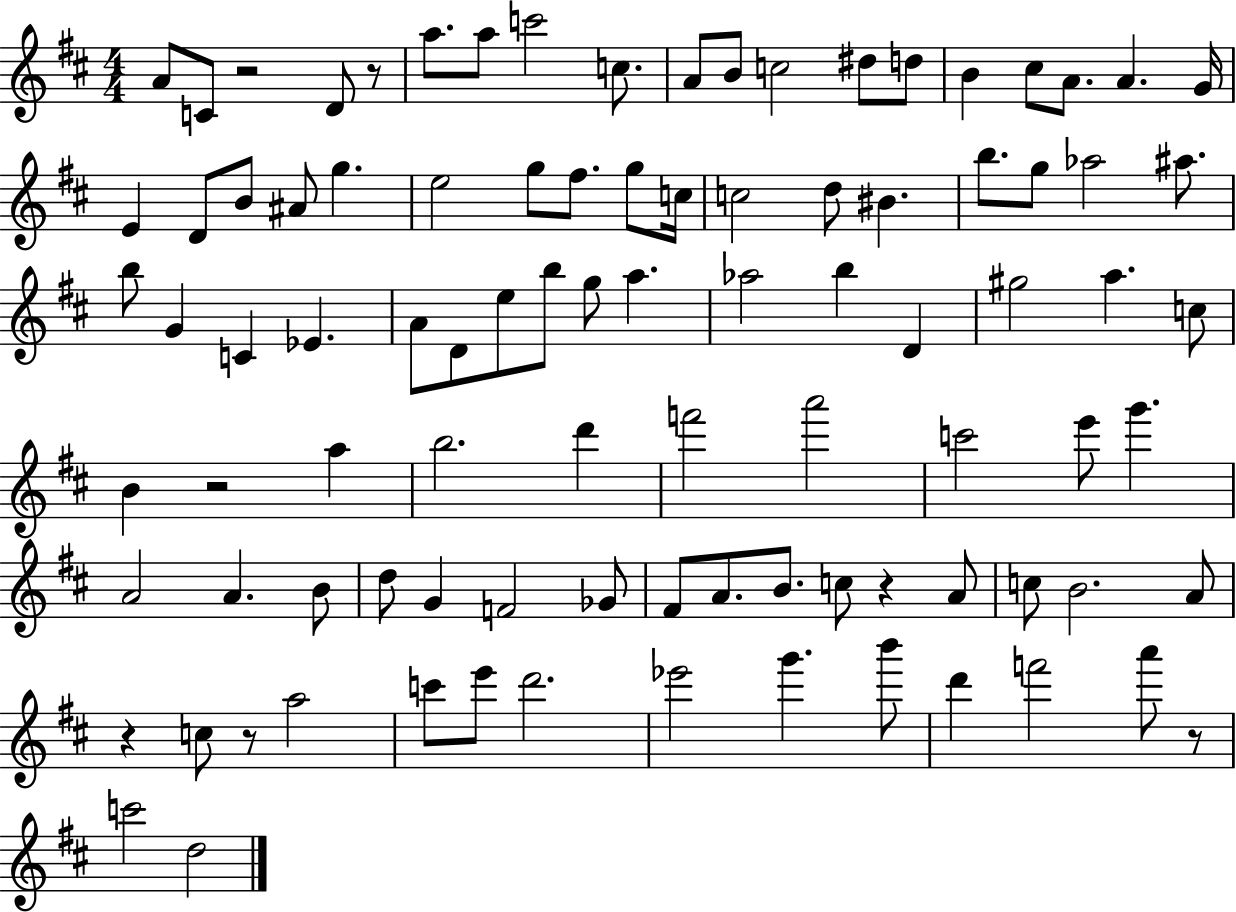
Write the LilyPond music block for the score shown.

{
  \clef treble
  \numericTimeSignature
  \time 4/4
  \key d \major
  a'8 c'8 r2 d'8 r8 | a''8. a''8 c'''2 c''8. | a'8 b'8 c''2 dis''8 d''8 | b'4 cis''8 a'8. a'4. g'16 | \break e'4 d'8 b'8 ais'8 g''4. | e''2 g''8 fis''8. g''8 c''16 | c''2 d''8 bis'4. | b''8. g''8 aes''2 ais''8. | \break b''8 g'4 c'4 ees'4. | a'8 d'8 e''8 b''8 g''8 a''4. | aes''2 b''4 d'4 | gis''2 a''4. c''8 | \break b'4 r2 a''4 | b''2. d'''4 | f'''2 a'''2 | c'''2 e'''8 g'''4. | \break a'2 a'4. b'8 | d''8 g'4 f'2 ges'8 | fis'8 a'8. b'8. c''8 r4 a'8 | c''8 b'2. a'8 | \break r4 c''8 r8 a''2 | c'''8 e'''8 d'''2. | ees'''2 g'''4. b'''8 | d'''4 f'''2 a'''8 r8 | \break c'''2 d''2 | \bar "|."
}